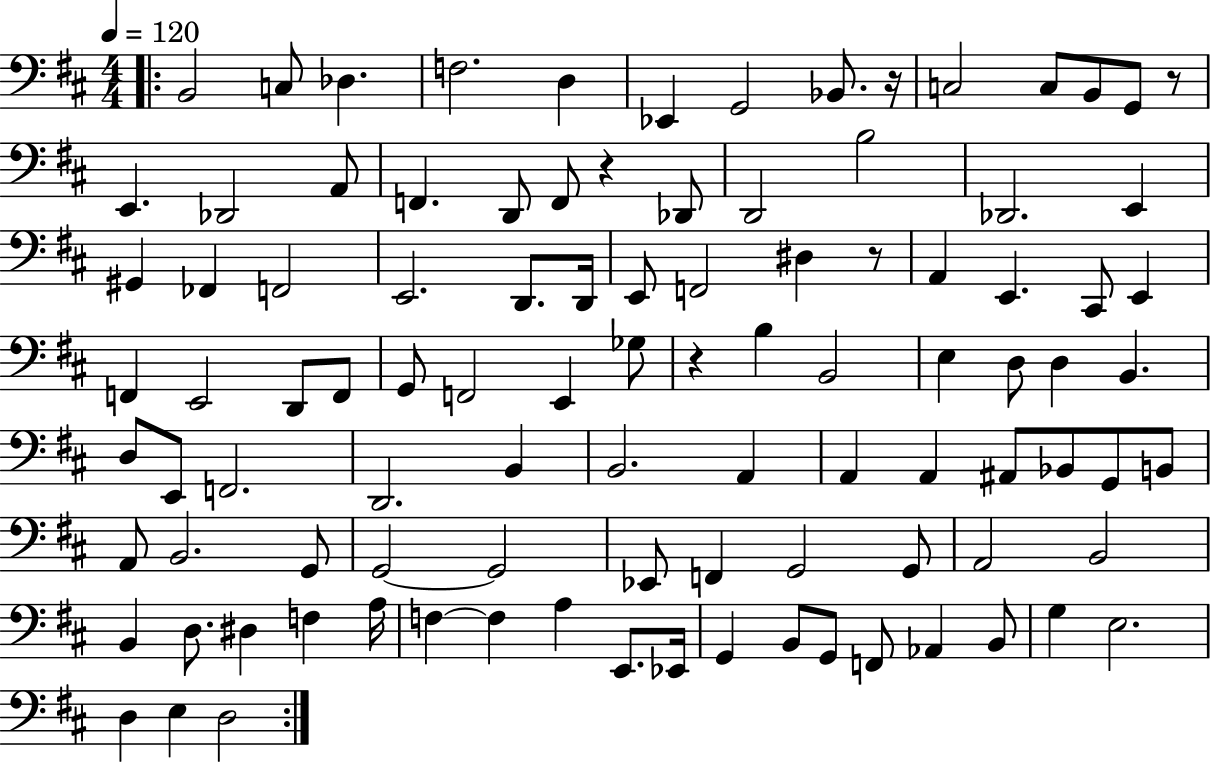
B2/h C3/e Db3/q. F3/h. D3/q Eb2/q G2/h Bb2/e. R/s C3/h C3/e B2/e G2/e R/e E2/q. Db2/h A2/e F2/q. D2/e F2/e R/q Db2/e D2/h B3/h Db2/h. E2/q G#2/q Fb2/q F2/h E2/h. D2/e. D2/s E2/e F2/h D#3/q R/e A2/q E2/q. C#2/e E2/q F2/q E2/h D2/e F2/e G2/e F2/h E2/q Gb3/e R/q B3/q B2/h E3/q D3/e D3/q B2/q. D3/e E2/e F2/h. D2/h. B2/q B2/h. A2/q A2/q A2/q A#2/e Bb2/e G2/e B2/e A2/e B2/h. G2/e G2/h G2/h Eb2/e F2/q G2/h G2/e A2/h B2/h B2/q D3/e. D#3/q F3/q A3/s F3/q F3/q A3/q E2/e. Eb2/s G2/q B2/e G2/e F2/e Ab2/q B2/e G3/q E3/h. D3/q E3/q D3/h